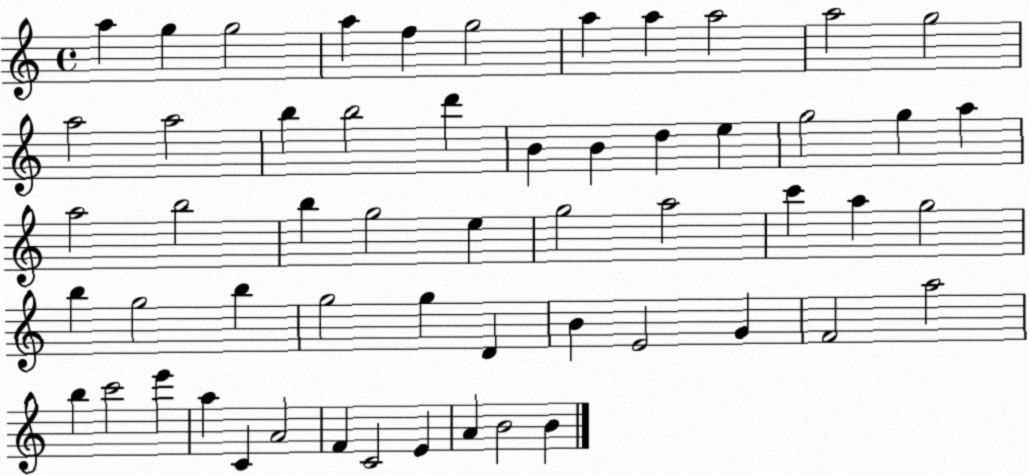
X:1
T:
M:C
L:1/8
K:C
a2 g2 g4 | a2 f2 g4 | a2 a2 a4 | a4 g4 |
a4 a4 | b2 b4 d'2 | B2 B2 d2 e2 | g4 g2 a2 |
a4 b4 | b2 g4 e2 | g4 a4 | c'2 a2 g4 |
b2 g4 b2 | g4 g2 D2 | B2 E4 G2 | F4 a4 |
b2 c'4 e'2 | a2 C2 A4 | F2 C4 E2 | A2 B4 B2 |]